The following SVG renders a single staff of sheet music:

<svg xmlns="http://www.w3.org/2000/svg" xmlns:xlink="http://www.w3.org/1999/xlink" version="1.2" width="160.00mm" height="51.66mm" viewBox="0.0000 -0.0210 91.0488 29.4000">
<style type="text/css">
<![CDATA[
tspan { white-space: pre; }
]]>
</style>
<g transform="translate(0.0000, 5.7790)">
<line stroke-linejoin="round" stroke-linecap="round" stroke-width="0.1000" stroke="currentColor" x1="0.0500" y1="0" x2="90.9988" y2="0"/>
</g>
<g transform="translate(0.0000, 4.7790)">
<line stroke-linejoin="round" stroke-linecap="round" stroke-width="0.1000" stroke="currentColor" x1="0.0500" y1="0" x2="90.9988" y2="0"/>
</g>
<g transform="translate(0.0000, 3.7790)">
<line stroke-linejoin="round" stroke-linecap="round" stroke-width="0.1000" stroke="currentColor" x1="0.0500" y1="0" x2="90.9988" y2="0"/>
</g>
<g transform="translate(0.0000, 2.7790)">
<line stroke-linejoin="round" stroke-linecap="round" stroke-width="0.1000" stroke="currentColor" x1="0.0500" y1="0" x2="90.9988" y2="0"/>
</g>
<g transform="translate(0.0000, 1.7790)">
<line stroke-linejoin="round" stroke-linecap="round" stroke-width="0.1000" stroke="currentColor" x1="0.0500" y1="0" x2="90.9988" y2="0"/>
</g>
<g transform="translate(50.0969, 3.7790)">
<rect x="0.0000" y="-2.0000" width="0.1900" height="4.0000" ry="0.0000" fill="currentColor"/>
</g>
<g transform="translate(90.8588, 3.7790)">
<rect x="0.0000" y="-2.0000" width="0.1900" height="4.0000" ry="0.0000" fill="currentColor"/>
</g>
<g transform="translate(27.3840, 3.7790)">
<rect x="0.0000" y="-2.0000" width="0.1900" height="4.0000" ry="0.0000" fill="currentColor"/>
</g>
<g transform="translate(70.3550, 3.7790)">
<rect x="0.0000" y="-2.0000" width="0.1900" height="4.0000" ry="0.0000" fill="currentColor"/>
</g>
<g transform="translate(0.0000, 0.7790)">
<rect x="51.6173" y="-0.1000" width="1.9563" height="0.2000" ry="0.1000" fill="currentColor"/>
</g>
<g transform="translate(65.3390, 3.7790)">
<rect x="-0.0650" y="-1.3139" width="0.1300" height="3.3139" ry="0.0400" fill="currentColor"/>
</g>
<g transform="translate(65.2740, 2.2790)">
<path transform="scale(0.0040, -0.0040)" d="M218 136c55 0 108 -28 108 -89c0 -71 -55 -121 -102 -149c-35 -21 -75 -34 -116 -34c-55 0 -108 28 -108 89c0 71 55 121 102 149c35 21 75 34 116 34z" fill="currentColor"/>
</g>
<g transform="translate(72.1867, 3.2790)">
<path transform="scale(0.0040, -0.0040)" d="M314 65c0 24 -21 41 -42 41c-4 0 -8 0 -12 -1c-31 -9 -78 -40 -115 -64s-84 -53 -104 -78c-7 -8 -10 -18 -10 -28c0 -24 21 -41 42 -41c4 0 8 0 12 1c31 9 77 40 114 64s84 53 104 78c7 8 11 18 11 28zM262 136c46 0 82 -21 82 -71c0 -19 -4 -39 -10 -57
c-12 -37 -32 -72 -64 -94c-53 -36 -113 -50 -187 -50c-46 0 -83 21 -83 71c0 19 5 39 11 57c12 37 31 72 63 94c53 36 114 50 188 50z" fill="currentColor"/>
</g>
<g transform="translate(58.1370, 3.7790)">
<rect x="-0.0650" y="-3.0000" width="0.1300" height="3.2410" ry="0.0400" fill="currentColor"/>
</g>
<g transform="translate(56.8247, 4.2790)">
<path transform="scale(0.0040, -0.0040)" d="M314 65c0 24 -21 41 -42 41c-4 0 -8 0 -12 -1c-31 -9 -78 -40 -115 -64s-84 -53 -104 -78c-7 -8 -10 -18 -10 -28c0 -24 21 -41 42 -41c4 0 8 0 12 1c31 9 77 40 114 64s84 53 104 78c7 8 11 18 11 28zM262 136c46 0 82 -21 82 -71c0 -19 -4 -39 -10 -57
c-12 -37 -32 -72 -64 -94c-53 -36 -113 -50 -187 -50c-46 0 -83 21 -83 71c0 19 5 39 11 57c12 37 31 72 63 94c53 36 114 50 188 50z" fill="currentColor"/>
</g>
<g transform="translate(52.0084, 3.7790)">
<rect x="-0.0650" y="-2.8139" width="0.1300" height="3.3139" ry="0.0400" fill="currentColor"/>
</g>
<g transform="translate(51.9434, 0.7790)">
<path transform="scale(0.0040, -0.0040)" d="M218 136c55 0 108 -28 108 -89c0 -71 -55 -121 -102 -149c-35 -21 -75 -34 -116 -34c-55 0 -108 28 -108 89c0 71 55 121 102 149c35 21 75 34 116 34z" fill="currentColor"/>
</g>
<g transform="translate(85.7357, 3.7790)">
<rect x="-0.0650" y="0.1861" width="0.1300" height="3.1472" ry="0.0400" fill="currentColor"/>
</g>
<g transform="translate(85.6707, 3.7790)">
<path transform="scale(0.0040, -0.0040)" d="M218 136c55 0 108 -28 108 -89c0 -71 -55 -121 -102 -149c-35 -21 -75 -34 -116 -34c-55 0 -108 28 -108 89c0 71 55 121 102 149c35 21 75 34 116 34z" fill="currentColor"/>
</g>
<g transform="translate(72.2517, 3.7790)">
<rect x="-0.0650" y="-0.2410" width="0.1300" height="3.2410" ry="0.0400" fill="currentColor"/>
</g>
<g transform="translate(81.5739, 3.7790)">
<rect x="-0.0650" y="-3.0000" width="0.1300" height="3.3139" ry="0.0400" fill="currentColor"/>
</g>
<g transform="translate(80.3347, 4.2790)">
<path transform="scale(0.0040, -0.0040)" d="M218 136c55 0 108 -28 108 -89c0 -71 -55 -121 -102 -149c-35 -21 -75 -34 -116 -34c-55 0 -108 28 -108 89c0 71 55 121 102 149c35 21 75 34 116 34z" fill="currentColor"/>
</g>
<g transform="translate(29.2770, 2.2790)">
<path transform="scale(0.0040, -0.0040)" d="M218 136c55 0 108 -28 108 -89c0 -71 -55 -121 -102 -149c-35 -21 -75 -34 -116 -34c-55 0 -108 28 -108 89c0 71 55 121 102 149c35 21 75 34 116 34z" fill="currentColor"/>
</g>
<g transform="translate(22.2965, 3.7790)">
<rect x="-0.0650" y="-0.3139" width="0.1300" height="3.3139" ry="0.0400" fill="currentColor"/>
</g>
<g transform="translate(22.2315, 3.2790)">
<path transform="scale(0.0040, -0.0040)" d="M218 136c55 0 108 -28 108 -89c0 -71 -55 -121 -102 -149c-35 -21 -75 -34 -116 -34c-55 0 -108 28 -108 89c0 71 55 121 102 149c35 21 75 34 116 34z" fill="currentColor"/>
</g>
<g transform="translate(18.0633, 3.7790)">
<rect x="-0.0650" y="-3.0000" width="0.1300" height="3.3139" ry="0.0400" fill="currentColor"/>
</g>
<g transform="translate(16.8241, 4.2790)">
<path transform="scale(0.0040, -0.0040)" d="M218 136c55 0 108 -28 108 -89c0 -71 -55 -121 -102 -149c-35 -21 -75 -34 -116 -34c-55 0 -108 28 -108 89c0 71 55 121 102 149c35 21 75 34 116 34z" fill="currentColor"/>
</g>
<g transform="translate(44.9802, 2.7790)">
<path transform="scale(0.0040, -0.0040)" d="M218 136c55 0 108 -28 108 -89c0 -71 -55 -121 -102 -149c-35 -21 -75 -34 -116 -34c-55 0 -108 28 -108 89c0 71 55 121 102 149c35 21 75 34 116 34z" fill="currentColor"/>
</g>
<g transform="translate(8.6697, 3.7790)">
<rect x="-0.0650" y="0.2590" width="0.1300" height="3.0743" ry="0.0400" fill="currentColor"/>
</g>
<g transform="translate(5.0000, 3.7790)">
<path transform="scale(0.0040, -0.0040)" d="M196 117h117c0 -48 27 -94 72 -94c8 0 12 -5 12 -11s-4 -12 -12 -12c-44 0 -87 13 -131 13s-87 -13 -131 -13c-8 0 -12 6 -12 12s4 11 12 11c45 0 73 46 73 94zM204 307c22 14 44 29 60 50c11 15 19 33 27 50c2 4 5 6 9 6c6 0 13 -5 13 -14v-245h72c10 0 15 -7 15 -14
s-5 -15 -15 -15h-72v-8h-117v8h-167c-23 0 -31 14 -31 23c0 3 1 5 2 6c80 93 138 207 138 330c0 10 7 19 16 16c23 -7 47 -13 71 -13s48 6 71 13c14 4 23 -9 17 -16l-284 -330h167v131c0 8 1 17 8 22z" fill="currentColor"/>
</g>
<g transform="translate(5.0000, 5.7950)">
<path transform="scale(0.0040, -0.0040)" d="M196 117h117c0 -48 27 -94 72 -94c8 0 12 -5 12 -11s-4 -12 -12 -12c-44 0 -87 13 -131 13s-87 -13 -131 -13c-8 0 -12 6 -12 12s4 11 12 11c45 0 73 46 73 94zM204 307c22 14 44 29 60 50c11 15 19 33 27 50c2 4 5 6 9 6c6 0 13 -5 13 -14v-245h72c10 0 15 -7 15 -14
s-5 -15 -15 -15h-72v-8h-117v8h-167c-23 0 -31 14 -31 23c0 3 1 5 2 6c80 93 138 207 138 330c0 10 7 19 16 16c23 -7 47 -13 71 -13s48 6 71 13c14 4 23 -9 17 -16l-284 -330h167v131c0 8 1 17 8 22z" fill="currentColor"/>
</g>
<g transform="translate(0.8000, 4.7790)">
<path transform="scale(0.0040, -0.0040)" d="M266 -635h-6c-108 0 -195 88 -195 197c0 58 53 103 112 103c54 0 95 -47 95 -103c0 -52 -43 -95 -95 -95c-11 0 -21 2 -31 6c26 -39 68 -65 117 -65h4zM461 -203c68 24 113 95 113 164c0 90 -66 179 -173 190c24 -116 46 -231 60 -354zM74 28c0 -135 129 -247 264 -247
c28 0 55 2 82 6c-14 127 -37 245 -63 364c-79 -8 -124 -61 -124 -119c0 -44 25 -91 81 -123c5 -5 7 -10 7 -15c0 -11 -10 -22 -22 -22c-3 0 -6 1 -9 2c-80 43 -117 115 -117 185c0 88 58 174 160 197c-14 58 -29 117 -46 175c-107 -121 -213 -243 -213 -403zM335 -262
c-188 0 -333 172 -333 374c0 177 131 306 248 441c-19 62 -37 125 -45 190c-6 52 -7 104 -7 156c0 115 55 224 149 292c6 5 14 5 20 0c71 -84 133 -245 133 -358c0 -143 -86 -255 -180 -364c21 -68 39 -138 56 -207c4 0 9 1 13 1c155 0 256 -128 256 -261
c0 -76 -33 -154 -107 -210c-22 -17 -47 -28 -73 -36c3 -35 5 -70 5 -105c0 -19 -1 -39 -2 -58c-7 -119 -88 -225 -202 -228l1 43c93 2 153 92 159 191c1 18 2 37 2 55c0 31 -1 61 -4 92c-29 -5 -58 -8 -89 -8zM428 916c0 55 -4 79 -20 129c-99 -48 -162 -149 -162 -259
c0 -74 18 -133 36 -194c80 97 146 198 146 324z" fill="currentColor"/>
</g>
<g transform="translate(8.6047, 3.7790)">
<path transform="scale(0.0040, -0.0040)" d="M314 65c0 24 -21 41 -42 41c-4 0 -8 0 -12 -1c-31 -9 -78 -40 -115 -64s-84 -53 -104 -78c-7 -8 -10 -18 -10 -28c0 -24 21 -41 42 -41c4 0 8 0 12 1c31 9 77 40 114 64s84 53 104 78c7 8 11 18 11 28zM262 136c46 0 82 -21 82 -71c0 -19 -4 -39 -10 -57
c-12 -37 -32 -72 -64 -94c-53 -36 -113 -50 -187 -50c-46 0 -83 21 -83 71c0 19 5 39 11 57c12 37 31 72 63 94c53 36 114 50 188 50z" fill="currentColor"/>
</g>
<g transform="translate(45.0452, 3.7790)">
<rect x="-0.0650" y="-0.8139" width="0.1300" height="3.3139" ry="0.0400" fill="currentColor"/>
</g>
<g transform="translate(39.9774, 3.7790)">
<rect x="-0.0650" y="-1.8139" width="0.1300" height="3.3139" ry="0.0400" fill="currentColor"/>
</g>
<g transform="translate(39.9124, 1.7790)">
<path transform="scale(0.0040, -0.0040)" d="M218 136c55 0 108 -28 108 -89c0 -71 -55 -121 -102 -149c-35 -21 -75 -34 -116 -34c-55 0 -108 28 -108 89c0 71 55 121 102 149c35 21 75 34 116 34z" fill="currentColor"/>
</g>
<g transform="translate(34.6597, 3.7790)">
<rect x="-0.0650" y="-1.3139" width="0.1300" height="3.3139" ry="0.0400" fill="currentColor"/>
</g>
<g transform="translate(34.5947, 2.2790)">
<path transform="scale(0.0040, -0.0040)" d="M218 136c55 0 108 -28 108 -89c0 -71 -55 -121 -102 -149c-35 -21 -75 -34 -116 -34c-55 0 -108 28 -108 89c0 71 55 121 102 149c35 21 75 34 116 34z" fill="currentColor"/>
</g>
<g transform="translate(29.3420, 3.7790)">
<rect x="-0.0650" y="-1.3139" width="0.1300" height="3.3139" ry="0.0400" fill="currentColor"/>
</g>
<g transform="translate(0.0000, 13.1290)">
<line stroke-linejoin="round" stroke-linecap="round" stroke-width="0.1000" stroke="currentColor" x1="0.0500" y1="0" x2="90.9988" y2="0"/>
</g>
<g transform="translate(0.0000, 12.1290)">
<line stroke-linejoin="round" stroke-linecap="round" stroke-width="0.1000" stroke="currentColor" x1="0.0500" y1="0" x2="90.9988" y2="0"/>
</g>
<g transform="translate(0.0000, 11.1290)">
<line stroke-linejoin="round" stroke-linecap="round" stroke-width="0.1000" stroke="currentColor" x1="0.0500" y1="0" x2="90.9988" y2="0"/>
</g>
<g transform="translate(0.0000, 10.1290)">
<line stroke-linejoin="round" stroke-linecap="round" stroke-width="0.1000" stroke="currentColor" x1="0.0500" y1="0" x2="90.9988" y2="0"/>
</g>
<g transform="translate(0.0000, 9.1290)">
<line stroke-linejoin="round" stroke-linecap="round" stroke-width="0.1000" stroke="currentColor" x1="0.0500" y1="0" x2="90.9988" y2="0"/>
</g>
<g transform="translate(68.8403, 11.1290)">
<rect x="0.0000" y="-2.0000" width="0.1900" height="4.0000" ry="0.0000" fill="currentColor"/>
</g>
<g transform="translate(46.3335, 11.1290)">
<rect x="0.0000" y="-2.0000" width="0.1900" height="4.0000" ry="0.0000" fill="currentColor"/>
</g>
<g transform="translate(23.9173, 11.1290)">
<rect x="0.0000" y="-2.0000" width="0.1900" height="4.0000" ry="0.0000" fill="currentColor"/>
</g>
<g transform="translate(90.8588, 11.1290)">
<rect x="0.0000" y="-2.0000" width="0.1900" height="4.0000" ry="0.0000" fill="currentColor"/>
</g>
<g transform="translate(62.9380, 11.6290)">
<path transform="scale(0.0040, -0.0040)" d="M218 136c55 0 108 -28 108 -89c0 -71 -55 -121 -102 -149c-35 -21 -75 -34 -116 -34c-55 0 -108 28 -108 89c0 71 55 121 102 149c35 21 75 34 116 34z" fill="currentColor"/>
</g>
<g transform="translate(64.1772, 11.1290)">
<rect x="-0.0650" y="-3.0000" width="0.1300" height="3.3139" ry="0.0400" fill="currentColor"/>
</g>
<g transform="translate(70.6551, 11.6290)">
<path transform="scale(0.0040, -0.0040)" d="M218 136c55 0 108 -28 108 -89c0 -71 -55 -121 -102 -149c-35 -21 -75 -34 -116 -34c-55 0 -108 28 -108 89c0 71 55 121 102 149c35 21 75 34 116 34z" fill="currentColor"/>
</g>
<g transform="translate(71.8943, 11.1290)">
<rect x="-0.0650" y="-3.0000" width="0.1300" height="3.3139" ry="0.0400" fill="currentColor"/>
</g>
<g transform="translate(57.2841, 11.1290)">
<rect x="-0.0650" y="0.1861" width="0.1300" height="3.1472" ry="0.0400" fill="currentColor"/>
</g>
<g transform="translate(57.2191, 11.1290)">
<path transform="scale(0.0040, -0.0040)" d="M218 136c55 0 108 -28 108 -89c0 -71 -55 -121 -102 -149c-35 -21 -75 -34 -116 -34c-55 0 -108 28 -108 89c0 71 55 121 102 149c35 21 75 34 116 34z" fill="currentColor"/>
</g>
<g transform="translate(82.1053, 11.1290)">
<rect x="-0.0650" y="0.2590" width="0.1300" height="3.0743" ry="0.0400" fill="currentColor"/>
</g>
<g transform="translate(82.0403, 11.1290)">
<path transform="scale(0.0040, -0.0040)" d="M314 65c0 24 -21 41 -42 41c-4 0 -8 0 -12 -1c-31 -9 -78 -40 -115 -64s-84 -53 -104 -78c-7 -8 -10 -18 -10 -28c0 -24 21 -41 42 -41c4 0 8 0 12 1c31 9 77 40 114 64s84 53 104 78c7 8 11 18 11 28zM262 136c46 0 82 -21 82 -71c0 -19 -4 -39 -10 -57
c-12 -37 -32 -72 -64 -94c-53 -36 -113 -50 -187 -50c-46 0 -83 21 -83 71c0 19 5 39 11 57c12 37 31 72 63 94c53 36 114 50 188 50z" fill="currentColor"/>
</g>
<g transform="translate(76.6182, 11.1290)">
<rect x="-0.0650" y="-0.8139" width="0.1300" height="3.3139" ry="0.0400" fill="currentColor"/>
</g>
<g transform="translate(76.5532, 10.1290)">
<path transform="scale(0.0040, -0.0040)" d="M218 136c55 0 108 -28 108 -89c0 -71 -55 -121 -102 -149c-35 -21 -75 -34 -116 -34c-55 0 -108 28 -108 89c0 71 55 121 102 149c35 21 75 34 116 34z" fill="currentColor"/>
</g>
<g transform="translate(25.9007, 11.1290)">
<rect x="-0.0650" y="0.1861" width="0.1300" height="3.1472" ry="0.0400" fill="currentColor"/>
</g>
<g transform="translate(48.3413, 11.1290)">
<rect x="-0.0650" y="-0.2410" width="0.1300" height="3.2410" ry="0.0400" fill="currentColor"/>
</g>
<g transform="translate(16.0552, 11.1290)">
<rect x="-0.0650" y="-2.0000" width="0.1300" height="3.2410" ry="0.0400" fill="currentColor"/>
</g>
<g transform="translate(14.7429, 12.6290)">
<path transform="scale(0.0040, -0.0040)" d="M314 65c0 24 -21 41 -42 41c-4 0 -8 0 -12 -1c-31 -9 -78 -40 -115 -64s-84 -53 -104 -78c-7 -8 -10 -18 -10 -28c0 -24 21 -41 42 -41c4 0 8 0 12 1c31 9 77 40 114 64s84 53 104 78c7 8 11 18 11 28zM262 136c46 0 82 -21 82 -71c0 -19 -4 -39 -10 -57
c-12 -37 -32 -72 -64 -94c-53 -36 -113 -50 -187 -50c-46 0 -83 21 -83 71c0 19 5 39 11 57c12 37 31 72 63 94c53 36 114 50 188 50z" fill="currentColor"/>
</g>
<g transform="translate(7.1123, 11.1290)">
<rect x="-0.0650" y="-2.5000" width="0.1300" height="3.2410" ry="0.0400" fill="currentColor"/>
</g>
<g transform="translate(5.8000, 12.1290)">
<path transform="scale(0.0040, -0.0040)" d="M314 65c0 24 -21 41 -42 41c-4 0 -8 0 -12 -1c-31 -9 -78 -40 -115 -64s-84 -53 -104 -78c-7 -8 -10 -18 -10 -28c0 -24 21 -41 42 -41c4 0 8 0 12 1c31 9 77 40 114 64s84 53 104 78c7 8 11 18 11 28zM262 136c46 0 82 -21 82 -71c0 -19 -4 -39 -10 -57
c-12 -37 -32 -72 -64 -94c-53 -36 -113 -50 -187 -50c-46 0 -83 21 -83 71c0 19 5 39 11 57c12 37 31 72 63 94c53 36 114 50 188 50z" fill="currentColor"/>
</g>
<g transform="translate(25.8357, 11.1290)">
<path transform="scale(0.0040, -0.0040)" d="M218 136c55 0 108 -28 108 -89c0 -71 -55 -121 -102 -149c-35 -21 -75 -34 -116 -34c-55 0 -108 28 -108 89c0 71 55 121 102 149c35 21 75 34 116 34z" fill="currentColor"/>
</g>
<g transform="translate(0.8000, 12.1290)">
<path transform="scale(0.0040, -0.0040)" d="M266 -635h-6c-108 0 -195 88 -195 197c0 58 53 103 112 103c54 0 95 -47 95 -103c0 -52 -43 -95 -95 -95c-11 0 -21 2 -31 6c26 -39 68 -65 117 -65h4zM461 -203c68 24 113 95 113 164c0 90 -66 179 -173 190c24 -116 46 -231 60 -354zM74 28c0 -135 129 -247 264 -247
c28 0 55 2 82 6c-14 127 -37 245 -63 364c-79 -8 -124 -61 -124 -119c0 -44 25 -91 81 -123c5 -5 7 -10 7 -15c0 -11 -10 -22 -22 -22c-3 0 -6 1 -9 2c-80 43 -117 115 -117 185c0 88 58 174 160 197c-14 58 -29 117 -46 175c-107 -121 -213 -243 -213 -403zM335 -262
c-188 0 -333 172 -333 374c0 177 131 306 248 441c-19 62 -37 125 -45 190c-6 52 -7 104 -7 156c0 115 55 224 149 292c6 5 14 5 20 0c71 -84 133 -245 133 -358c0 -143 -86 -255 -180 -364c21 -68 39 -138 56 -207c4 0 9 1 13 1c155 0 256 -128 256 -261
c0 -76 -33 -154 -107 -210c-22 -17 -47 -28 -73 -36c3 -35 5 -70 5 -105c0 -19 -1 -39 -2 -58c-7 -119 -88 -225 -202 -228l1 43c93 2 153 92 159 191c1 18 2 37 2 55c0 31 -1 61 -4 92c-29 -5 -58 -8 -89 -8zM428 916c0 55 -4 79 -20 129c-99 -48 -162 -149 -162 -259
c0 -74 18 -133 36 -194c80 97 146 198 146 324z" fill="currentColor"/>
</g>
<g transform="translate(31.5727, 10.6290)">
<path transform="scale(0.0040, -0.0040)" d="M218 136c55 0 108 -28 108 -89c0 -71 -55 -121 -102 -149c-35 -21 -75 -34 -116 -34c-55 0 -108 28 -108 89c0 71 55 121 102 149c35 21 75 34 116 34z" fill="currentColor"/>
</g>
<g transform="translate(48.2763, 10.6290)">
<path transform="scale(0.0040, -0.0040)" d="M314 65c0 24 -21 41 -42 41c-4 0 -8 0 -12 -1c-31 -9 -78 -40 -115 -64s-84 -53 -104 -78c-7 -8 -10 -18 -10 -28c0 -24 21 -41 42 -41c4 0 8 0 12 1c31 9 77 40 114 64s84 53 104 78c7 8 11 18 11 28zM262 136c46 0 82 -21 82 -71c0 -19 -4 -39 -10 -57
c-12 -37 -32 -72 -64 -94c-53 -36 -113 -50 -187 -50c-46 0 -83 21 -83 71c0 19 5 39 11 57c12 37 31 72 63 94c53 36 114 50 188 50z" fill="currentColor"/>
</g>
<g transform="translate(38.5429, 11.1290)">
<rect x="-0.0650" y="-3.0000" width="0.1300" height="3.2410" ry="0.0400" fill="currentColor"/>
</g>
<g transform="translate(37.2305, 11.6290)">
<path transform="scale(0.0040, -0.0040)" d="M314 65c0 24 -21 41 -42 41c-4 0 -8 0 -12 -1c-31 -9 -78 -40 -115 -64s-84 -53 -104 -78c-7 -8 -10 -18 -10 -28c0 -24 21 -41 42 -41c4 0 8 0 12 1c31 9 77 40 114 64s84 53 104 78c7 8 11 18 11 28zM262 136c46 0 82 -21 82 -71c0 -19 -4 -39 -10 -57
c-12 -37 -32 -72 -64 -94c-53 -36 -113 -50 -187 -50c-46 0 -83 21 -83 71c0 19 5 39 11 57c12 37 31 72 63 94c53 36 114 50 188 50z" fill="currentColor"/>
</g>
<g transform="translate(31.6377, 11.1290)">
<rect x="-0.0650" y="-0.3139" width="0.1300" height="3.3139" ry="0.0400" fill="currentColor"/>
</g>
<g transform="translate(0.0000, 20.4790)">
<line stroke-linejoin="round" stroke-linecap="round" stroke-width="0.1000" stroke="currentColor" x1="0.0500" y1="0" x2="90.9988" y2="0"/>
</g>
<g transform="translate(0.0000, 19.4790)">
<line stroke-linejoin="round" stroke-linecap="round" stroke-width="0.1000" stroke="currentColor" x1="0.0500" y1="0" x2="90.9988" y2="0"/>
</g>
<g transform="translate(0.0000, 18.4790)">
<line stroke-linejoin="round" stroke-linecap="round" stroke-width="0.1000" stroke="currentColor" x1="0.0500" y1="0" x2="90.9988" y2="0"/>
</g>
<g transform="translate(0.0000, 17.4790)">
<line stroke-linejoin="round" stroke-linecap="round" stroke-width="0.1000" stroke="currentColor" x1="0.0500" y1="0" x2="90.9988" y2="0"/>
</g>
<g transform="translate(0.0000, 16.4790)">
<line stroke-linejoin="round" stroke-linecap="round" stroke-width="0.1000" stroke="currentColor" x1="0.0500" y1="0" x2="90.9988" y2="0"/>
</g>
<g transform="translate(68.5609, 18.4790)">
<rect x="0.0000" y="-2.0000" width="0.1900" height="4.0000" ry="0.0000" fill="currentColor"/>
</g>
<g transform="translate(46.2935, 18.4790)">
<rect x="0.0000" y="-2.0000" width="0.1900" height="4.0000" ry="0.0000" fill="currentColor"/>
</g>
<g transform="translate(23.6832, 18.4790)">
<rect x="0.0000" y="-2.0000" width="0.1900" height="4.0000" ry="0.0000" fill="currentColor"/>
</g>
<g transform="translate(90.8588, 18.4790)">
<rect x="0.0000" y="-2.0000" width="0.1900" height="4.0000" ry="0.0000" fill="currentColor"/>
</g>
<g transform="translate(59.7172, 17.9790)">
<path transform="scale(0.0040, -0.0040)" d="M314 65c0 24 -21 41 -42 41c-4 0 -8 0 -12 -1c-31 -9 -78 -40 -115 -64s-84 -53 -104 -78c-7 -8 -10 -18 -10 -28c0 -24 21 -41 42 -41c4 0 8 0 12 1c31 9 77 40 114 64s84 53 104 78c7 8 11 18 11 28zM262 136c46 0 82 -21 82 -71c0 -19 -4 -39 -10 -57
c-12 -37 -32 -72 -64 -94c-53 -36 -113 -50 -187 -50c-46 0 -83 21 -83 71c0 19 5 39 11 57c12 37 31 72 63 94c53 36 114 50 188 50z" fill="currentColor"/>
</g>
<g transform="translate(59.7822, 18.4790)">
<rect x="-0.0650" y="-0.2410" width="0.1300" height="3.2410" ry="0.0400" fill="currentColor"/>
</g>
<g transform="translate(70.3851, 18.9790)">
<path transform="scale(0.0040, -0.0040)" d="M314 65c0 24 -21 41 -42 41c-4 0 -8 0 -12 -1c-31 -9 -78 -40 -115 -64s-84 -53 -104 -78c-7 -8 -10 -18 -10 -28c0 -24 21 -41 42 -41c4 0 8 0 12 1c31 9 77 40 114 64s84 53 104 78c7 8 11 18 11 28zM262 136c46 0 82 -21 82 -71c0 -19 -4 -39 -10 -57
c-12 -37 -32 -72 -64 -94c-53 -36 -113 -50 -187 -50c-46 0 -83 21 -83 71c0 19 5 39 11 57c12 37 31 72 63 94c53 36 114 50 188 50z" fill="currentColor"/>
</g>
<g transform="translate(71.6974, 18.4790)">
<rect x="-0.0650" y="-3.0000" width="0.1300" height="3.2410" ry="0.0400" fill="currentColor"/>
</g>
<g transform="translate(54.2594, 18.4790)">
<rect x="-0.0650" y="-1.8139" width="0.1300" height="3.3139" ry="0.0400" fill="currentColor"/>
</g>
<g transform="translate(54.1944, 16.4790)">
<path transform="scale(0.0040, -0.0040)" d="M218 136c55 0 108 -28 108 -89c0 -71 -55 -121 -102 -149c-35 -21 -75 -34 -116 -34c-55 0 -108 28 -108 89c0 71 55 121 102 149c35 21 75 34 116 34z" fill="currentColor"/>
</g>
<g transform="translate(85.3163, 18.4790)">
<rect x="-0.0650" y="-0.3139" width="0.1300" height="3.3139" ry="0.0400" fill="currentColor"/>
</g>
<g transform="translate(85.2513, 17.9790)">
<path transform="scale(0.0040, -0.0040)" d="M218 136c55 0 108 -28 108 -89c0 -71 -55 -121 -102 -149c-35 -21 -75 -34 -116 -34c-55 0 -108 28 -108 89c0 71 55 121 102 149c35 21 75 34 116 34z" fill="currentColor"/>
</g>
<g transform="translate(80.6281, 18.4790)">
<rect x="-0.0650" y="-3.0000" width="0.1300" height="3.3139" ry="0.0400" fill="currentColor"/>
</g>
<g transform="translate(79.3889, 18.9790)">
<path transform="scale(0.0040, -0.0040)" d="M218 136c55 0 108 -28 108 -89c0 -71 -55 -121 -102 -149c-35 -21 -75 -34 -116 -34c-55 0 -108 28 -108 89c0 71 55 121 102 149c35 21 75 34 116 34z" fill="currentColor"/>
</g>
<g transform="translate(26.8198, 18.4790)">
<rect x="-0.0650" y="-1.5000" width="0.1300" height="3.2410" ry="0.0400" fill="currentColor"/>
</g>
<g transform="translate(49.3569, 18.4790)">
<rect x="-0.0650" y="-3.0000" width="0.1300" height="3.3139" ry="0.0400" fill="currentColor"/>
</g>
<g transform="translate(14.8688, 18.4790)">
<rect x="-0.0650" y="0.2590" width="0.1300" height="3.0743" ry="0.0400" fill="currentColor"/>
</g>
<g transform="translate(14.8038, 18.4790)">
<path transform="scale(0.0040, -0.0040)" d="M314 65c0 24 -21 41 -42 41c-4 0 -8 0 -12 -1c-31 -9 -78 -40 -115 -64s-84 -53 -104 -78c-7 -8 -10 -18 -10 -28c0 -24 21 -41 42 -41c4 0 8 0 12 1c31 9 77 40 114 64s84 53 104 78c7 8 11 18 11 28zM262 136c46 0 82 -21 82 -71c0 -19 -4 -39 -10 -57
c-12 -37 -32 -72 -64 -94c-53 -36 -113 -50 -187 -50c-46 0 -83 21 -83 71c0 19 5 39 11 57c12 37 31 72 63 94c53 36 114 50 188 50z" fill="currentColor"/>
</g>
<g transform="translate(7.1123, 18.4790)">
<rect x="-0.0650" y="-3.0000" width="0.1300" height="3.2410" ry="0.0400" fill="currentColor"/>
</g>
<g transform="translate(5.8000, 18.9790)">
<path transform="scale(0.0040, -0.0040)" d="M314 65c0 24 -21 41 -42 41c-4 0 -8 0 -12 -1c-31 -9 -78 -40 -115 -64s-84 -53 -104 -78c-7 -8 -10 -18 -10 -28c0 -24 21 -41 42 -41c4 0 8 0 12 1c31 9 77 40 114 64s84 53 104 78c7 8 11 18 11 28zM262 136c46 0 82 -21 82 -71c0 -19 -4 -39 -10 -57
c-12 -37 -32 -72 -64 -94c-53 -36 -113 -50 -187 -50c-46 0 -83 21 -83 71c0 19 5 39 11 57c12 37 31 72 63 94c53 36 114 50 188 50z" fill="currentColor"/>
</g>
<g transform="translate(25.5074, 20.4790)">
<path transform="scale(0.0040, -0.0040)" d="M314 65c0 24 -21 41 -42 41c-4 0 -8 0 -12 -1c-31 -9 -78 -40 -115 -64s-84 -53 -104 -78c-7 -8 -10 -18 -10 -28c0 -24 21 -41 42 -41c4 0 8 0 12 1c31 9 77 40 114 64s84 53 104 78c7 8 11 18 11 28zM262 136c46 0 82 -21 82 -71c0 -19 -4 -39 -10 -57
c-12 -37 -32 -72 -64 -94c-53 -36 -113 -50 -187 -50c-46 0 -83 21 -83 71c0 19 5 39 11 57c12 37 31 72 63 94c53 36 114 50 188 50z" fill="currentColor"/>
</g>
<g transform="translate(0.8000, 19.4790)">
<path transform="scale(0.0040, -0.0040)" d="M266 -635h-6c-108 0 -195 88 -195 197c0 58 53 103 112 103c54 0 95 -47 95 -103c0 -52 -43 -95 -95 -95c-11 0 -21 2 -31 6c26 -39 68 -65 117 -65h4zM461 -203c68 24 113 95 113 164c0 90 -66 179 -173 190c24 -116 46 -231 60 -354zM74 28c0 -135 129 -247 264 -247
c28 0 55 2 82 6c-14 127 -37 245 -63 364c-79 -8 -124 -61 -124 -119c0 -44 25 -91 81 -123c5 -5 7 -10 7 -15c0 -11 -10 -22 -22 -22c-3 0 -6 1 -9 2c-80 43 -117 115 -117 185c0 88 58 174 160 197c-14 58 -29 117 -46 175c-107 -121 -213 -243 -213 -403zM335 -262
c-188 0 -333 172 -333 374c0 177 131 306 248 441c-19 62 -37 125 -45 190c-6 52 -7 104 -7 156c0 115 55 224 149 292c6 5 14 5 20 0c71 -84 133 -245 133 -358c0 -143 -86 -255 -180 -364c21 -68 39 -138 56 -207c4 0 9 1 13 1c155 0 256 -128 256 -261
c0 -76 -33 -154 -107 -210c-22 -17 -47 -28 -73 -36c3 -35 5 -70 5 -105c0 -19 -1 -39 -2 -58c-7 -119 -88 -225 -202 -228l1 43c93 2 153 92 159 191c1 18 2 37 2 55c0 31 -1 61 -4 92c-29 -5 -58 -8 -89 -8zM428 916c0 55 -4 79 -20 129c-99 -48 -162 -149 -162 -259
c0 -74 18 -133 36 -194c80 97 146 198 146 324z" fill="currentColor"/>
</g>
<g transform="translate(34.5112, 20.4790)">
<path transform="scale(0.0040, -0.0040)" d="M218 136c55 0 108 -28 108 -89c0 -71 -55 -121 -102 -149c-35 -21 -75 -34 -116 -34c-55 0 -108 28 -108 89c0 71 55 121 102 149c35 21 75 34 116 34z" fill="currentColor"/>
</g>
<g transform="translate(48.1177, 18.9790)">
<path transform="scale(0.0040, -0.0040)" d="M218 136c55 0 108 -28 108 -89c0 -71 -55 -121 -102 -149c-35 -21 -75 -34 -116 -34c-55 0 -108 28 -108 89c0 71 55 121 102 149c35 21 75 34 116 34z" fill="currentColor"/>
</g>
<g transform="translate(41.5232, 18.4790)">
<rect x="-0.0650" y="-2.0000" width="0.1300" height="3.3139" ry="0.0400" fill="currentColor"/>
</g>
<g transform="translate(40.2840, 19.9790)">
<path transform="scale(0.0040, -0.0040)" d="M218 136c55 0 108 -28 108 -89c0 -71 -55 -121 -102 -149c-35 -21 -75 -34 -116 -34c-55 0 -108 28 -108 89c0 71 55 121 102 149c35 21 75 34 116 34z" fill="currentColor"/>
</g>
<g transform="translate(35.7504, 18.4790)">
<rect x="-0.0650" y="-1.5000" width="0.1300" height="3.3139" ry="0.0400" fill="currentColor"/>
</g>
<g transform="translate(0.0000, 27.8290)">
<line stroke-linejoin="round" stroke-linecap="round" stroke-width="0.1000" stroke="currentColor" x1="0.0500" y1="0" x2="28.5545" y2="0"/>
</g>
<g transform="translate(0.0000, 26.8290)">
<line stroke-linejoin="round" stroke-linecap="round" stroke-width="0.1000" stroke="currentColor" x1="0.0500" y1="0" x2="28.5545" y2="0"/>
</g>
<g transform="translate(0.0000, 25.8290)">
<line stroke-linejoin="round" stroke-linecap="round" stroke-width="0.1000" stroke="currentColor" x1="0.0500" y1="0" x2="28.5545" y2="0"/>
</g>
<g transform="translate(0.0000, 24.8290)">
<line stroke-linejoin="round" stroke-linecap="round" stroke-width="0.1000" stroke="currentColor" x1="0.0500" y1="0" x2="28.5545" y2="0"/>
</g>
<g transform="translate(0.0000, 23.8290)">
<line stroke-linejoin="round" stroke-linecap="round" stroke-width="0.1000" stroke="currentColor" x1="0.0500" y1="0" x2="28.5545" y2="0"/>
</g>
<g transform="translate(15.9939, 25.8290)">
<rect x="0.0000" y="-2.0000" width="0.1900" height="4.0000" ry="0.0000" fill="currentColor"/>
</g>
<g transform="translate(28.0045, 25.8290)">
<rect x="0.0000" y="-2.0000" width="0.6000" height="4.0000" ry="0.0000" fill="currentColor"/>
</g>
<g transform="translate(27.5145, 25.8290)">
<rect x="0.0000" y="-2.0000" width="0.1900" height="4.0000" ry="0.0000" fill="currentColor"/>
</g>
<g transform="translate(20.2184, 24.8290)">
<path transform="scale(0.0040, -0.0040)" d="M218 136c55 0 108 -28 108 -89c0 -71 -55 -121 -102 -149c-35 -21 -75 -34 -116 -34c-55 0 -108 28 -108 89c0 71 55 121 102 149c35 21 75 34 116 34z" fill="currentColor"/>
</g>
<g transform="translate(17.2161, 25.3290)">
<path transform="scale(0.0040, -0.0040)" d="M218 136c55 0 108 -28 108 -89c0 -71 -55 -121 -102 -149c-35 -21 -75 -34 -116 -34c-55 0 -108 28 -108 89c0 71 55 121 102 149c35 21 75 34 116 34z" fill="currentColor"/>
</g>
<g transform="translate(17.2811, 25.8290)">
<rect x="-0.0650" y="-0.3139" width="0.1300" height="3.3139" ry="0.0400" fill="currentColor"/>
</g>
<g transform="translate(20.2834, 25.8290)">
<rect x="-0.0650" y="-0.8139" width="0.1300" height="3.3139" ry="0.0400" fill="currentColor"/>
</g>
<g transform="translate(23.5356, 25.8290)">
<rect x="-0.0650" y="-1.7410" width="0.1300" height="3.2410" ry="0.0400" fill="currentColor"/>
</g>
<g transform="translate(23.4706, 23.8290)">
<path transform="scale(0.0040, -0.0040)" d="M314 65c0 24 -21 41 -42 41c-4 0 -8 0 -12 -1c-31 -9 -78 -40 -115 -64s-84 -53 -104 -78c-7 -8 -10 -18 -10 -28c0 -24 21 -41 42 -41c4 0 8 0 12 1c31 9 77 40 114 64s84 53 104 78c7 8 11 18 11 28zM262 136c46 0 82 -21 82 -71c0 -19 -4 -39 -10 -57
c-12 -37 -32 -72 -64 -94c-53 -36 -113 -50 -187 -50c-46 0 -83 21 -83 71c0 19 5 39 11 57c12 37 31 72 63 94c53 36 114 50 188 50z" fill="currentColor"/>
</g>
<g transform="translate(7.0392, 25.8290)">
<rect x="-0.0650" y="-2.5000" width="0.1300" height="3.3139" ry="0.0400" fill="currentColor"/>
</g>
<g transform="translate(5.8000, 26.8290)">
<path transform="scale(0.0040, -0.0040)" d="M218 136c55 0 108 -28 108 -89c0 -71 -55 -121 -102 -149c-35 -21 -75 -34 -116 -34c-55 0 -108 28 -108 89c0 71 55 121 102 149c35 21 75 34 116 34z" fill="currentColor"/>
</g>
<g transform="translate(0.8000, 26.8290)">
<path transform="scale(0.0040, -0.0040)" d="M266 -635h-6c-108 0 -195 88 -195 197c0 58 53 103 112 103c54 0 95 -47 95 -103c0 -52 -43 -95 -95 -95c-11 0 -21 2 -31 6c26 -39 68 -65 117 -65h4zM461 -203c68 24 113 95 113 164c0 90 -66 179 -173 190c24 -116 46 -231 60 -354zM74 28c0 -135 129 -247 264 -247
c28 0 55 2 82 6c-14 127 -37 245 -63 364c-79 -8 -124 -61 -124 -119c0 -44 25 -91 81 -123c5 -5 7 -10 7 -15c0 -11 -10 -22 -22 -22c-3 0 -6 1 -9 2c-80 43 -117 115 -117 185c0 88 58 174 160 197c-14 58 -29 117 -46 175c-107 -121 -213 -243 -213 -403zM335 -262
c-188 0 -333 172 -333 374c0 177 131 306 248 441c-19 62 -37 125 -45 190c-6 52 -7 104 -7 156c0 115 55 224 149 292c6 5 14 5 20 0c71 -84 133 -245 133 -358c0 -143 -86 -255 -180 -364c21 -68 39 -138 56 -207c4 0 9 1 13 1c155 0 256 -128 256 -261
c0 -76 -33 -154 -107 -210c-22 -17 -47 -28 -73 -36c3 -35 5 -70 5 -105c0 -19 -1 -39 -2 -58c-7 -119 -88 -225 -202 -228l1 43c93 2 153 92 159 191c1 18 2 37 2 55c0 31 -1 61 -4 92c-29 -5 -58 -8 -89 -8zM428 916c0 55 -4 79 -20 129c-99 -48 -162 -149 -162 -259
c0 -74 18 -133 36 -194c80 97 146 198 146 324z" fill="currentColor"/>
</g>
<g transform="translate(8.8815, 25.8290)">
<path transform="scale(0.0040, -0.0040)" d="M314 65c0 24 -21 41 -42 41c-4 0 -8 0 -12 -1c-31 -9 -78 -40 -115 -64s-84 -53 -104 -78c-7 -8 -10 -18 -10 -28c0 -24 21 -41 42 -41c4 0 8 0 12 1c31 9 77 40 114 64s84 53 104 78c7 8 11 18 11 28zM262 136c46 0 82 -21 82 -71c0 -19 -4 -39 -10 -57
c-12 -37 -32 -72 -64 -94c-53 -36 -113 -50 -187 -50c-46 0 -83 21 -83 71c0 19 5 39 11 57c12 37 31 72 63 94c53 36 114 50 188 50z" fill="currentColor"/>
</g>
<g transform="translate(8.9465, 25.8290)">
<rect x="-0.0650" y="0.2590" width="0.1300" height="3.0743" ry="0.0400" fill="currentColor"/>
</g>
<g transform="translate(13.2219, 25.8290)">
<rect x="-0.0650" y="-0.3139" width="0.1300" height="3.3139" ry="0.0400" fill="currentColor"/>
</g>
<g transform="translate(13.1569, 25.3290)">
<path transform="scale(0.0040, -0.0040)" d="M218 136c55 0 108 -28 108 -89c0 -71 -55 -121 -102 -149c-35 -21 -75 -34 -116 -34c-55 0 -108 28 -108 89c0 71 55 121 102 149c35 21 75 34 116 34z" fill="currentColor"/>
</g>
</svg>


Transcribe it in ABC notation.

X:1
T:
M:4/4
L:1/8
K:C
B4 A2 c2 | e2 e2 f2 d2 | a2 A4 e2 | c4 A2 B2 |
G4 F4 | B2 c2 A4 | c4 B2 A2 | A2 d2 B4 |
A4 B4 | E4 E2 F2 | A2 f2 c4 | A4 A2 c2 |
G2 B4 c2 | c2 d2 f4 |]